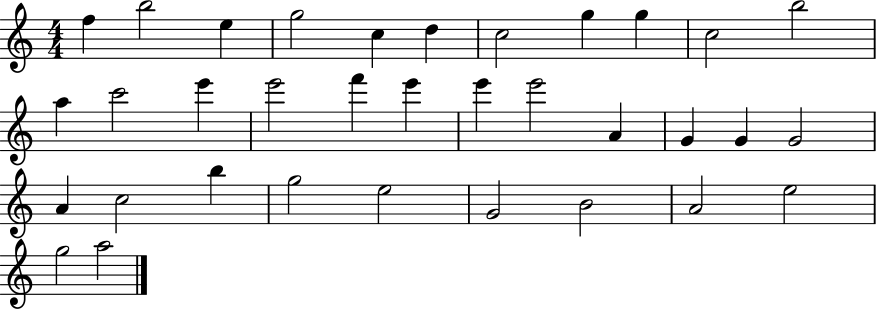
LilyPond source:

{
  \clef treble
  \numericTimeSignature
  \time 4/4
  \key c \major
  f''4 b''2 e''4 | g''2 c''4 d''4 | c''2 g''4 g''4 | c''2 b''2 | \break a''4 c'''2 e'''4 | e'''2 f'''4 e'''4 | e'''4 e'''2 a'4 | g'4 g'4 g'2 | \break a'4 c''2 b''4 | g''2 e''2 | g'2 b'2 | a'2 e''2 | \break g''2 a''2 | \bar "|."
}